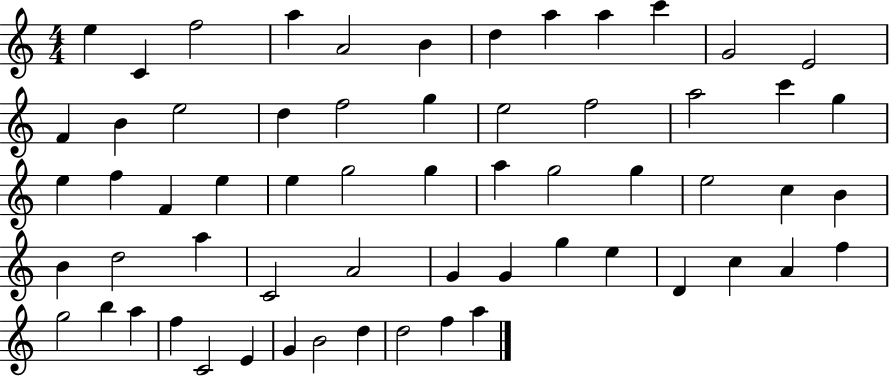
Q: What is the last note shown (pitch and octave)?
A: A5